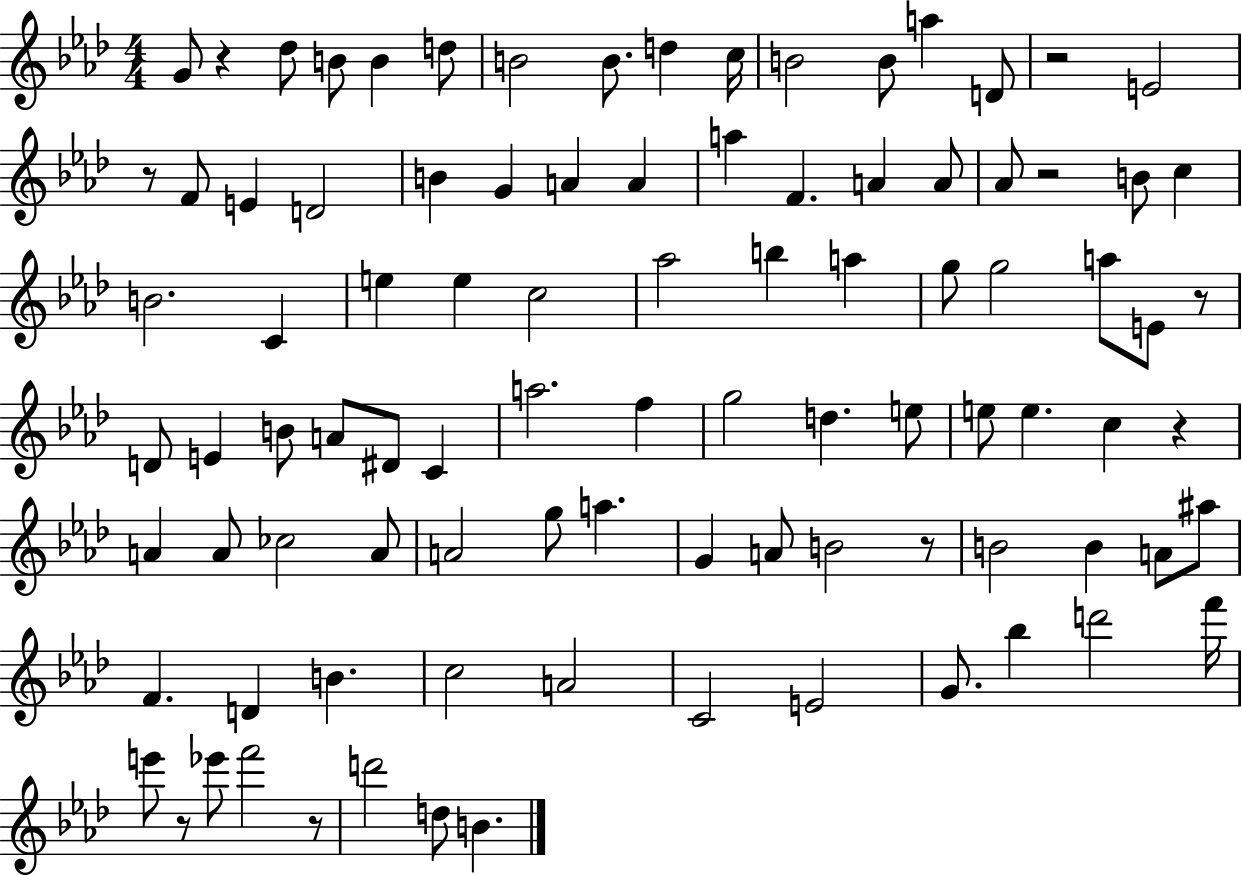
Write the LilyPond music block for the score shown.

{
  \clef treble
  \numericTimeSignature
  \time 4/4
  \key aes \major
  g'8 r4 des''8 b'8 b'4 d''8 | b'2 b'8. d''4 c''16 | b'2 b'8 a''4 d'8 | r2 e'2 | \break r8 f'8 e'4 d'2 | b'4 g'4 a'4 a'4 | a''4 f'4. a'4 a'8 | aes'8 r2 b'8 c''4 | \break b'2. c'4 | e''4 e''4 c''2 | aes''2 b''4 a''4 | g''8 g''2 a''8 e'8 r8 | \break d'8 e'4 b'8 a'8 dis'8 c'4 | a''2. f''4 | g''2 d''4. e''8 | e''8 e''4. c''4 r4 | \break a'4 a'8 ces''2 a'8 | a'2 g''8 a''4. | g'4 a'8 b'2 r8 | b'2 b'4 a'8 ais''8 | \break f'4. d'4 b'4. | c''2 a'2 | c'2 e'2 | g'8. bes''4 d'''2 f'''16 | \break e'''8 r8 ees'''8 f'''2 r8 | d'''2 d''8 b'4. | \bar "|."
}